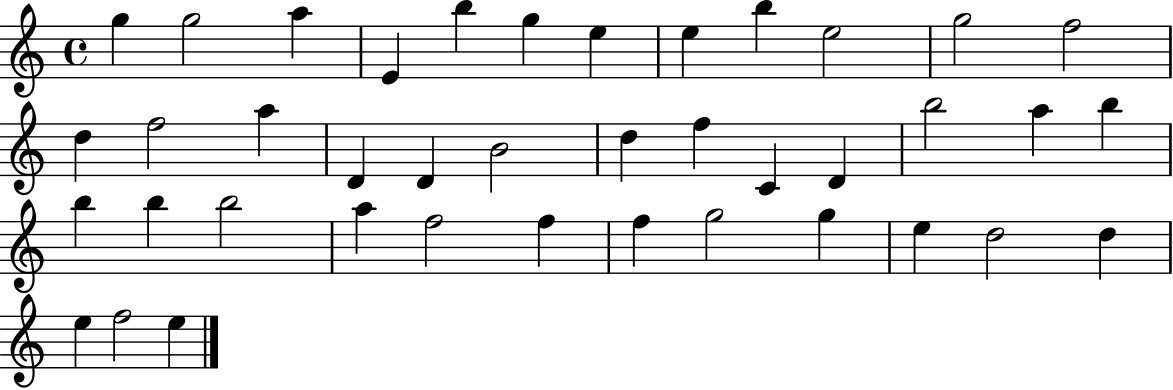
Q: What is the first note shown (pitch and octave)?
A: G5